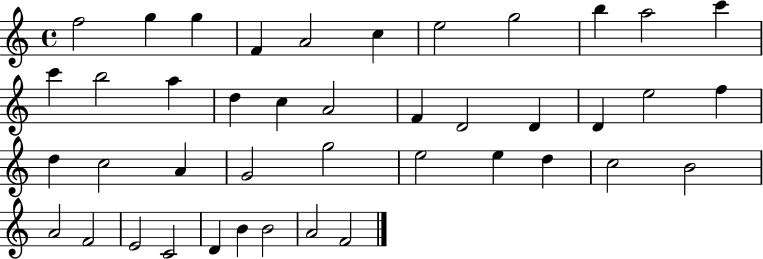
{
  \clef treble
  \time 4/4
  \defaultTimeSignature
  \key c \major
  f''2 g''4 g''4 | f'4 a'2 c''4 | e''2 g''2 | b''4 a''2 c'''4 | \break c'''4 b''2 a''4 | d''4 c''4 a'2 | f'4 d'2 d'4 | d'4 e''2 f''4 | \break d''4 c''2 a'4 | g'2 g''2 | e''2 e''4 d''4 | c''2 b'2 | \break a'2 f'2 | e'2 c'2 | d'4 b'4 b'2 | a'2 f'2 | \break \bar "|."
}